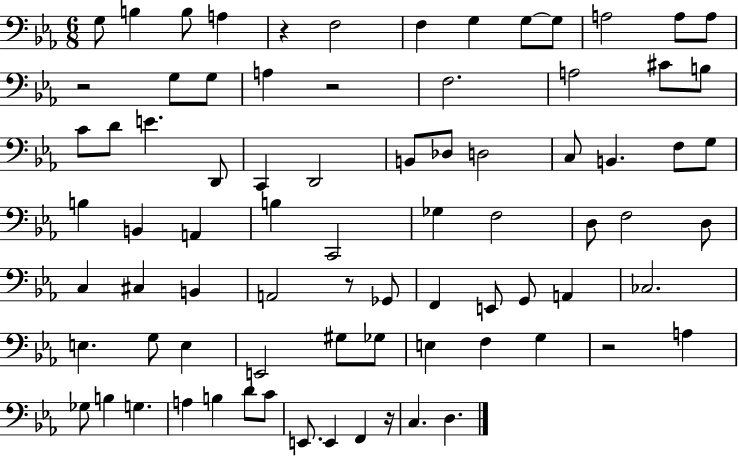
G3/e B3/q B3/e A3/q R/q F3/h F3/q G3/q G3/e G3/e A3/h A3/e A3/e R/h G3/e G3/e A3/q R/h F3/h. A3/h C#4/e B3/e C4/e D4/e E4/q. D2/e C2/q D2/h B2/e Db3/e D3/h C3/e B2/q. F3/e G3/e B3/q B2/q A2/q B3/q C2/h Gb3/q F3/h D3/e F3/h D3/e C3/q C#3/q B2/q A2/h R/e Gb2/e F2/q E2/e G2/e A2/q Cb3/h. E3/q. G3/e E3/q E2/h G#3/e Gb3/e E3/q F3/q G3/q R/h A3/q Gb3/e B3/q G3/q. A3/q B3/q D4/e C4/e E2/e. E2/q F2/q R/s C3/q. D3/q.